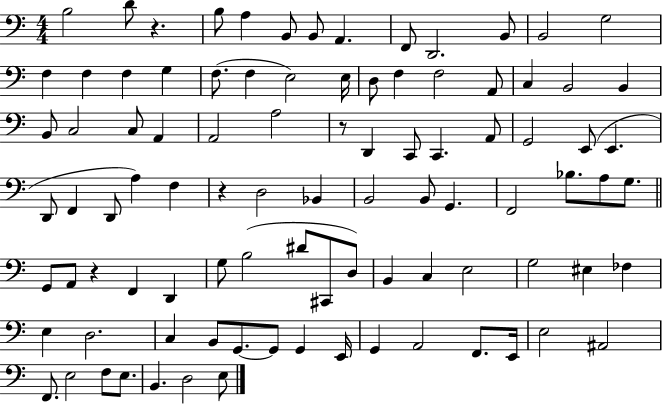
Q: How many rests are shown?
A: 4